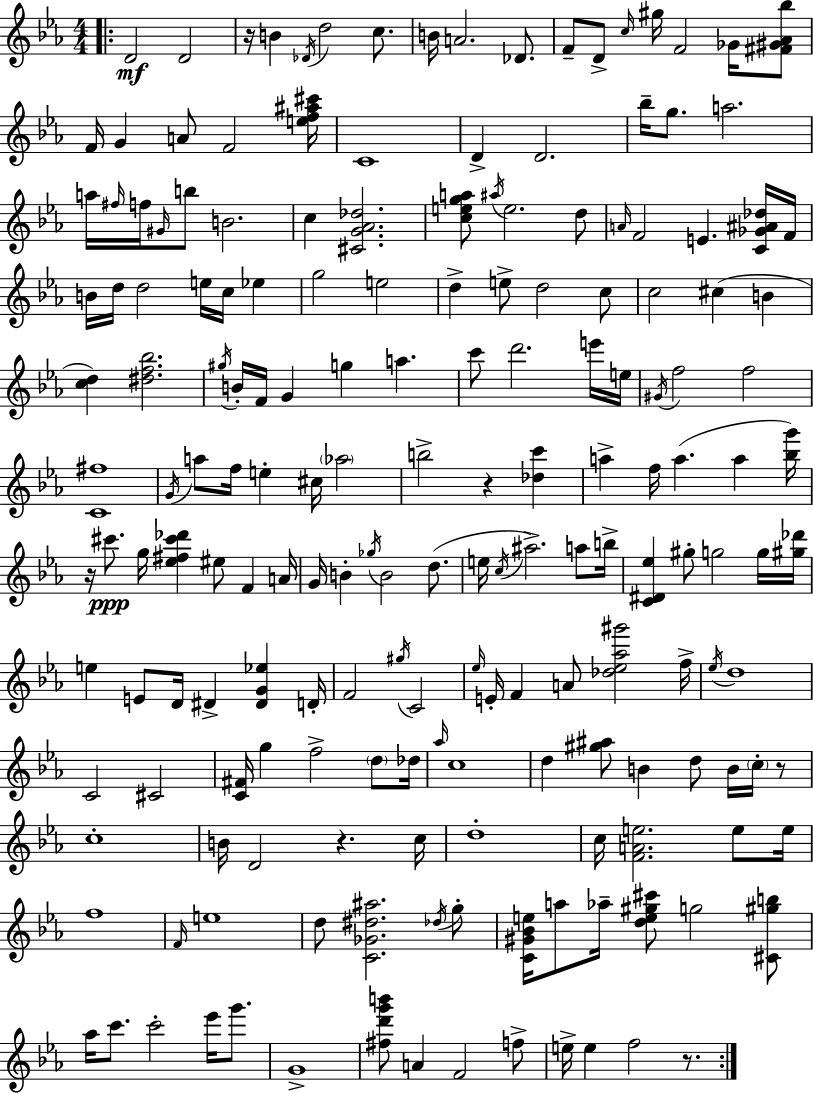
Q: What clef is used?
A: treble